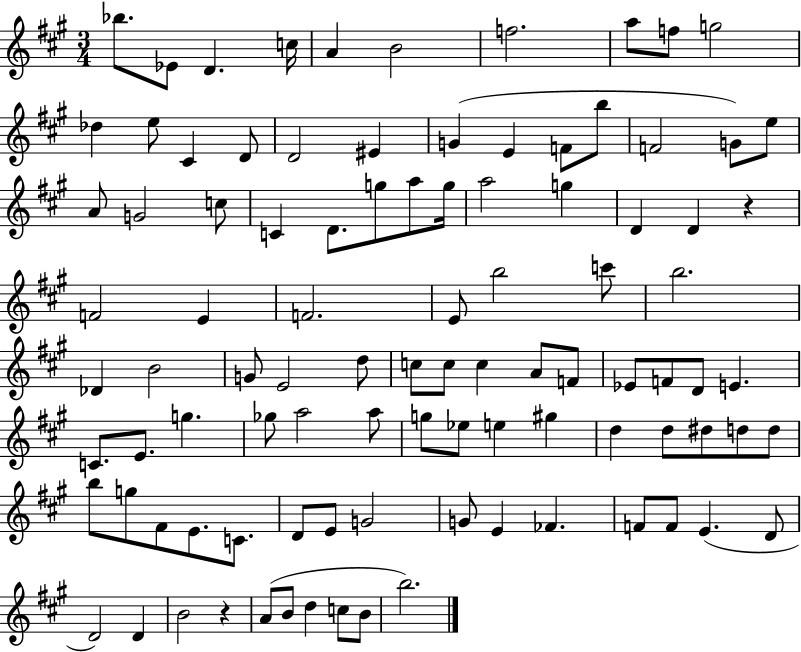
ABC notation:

X:1
T:
M:3/4
L:1/8
K:A
_b3/2 _E D3 =c/2 | A2 B4 | =f6 | a =f =g4 |
_d2 e C2 =D | D4 ^E2 | (=G2 E2 =F b | =F4 =G) e |
A =G4 =c | =C2 D3/2 =g a =g/2 | a4 =g2 | D2 D2 z2 |
=F4 E2 | =F6 | E b4 =c' | b6 |
_D2 B4 | =G E4 d | =c =c =c2 A =F | _E =F D =E3 |
=C3/2 E3/2 =g3 | _g a4 a | =g _e =e2 ^g2 | d2 d ^d =d =d |
b =g F E3/2 =C3/2 | D E =G4 | =G E2 _F3 | =F =F (E3 D |
D4) D2 | B4 z2 | (A B d2 =c B | b6) |]